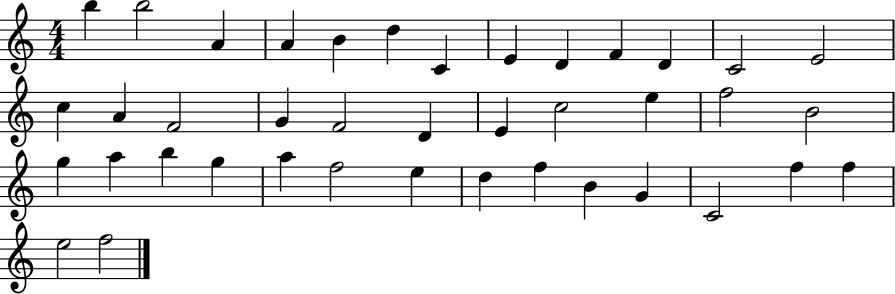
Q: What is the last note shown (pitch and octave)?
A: F5